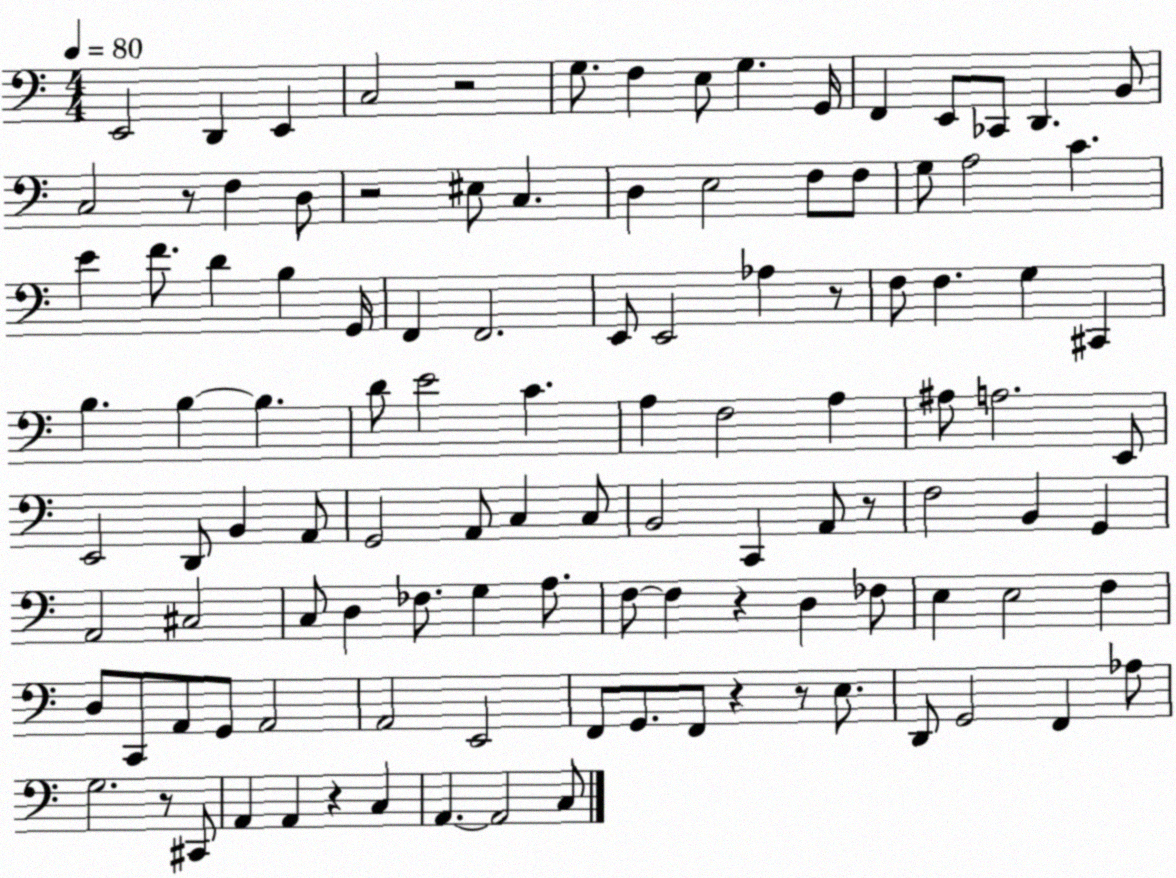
X:1
T:
M:4/4
L:1/8
Q:1/4=80
K:C clef=bass
E,,4 D,,2 E,,2 | C,4 z4 | G,3/2 F,2 E, G,3 G,,/2 | F,,2 E,, _C,, D,,3 B,, |
C,4 z F,2 D, | z4 ^E, C,3 | D,2 E,4 F, F, | G, A,4 C3 |
E2 F3/2 D2 B,2 G,,/2 | F,,2 F,,6 | E,, E,,4 _A,2 z | F, F,3 G,2 ^C,,2 |
B,3 B,2- B,3 | D E4 C3 | A,2 F,4 A,2 | ^A, =A,6 E,, |
E,,4 D,, B,,2 A,, | G,,4 A,, C,2 C, | B,,4 C,,2 A,, z | F,4 B,,2 G,,2 |
A,,4 ^C,4 | C, D,2 _F,3/2 G,2 A,3/2 | F,- F,2 z2 D,2 _F, | E,2 E,4 F,2 |
D, C,, A,, G,, A,,4 | A,,4 E,,4 | F,, G,,3/2 F,, z2 z E,3/2 | D,, G,,4 F,,2 _A, |
G,6 z ^C,, | A,,2 A,,2 z2 C,2 | A,,3- A,,4 C, |]